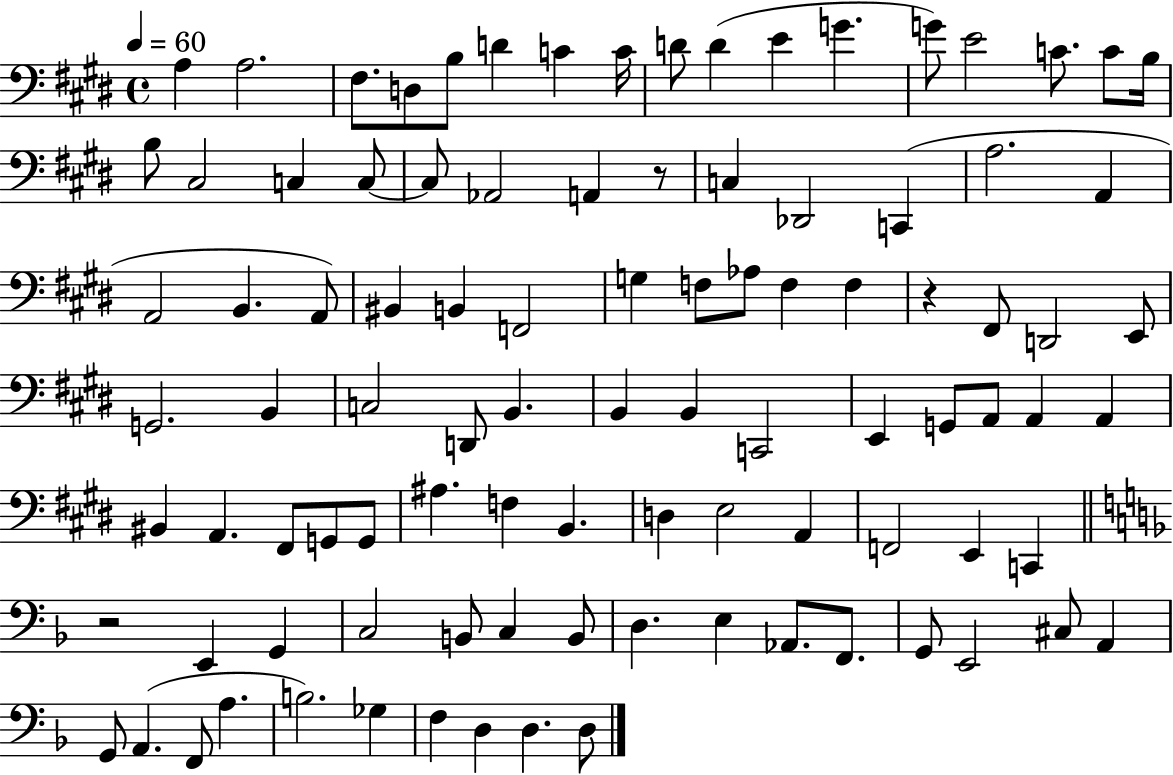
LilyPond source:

{
  \clef bass
  \time 4/4
  \defaultTimeSignature
  \key e \major
  \tempo 4 = 60
  a4 a2. | fis8. d8 b8 d'4 c'4 c'16 | d'8 d'4( e'4 g'4. | g'8) e'2 c'8. c'8 b16 | \break b8 cis2 c4 c8~ | c8 aes,2 a,4 r8 | c4 des,2 c,4( | a2. a,4 | \break a,2 b,4. a,8) | bis,4 b,4 f,2 | g4 f8 aes8 f4 f4 | r4 fis,8 d,2 e,8 | \break g,2. b,4 | c2 d,8 b,4. | b,4 b,4 c,2 | e,4 g,8 a,8 a,4 a,4 | \break bis,4 a,4. fis,8 g,8 g,8 | ais4. f4 b,4. | d4 e2 a,4 | f,2 e,4 c,4 | \break \bar "||" \break \key d \minor r2 e,4 g,4 | c2 b,8 c4 b,8 | d4. e4 aes,8. f,8. | g,8 e,2 cis8 a,4 | \break g,8 a,4.( f,8 a4. | b2.) ges4 | f4 d4 d4. d8 | \bar "|."
}